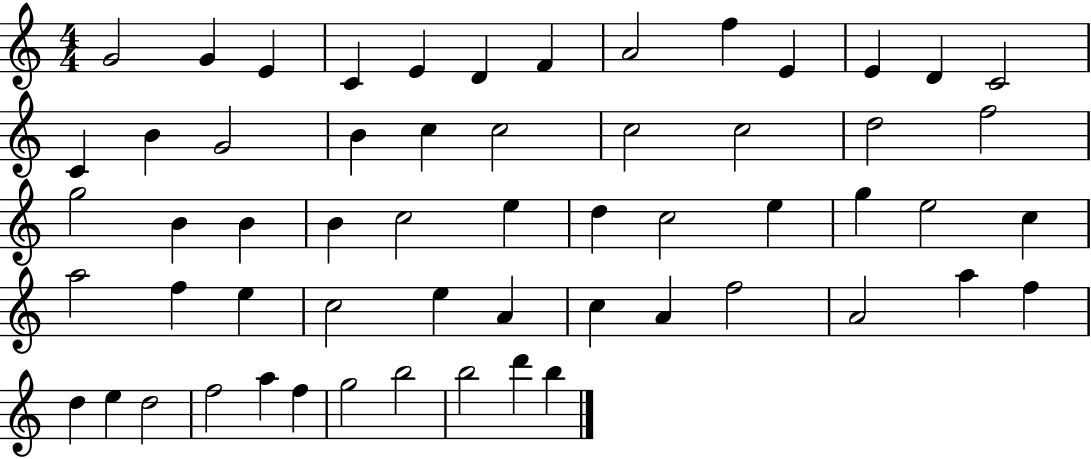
G4/h G4/q E4/q C4/q E4/q D4/q F4/q A4/h F5/q E4/q E4/q D4/q C4/h C4/q B4/q G4/h B4/q C5/q C5/h C5/h C5/h D5/h F5/h G5/h B4/q B4/q B4/q C5/h E5/q D5/q C5/h E5/q G5/q E5/h C5/q A5/h F5/q E5/q C5/h E5/q A4/q C5/q A4/q F5/h A4/h A5/q F5/q D5/q E5/q D5/h F5/h A5/q F5/q G5/h B5/h B5/h D6/q B5/q